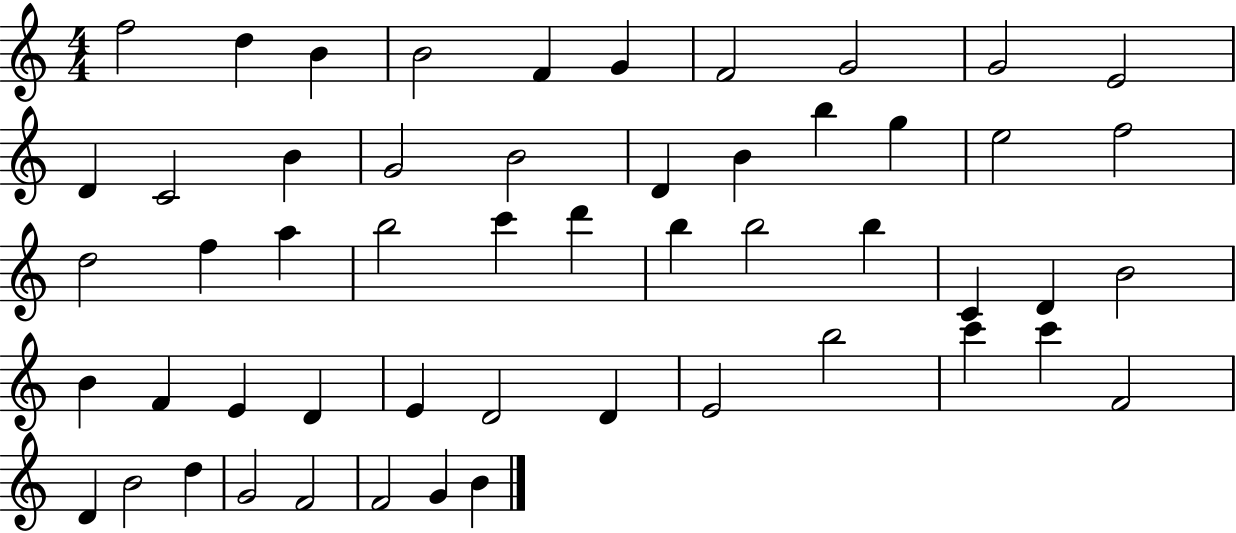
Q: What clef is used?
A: treble